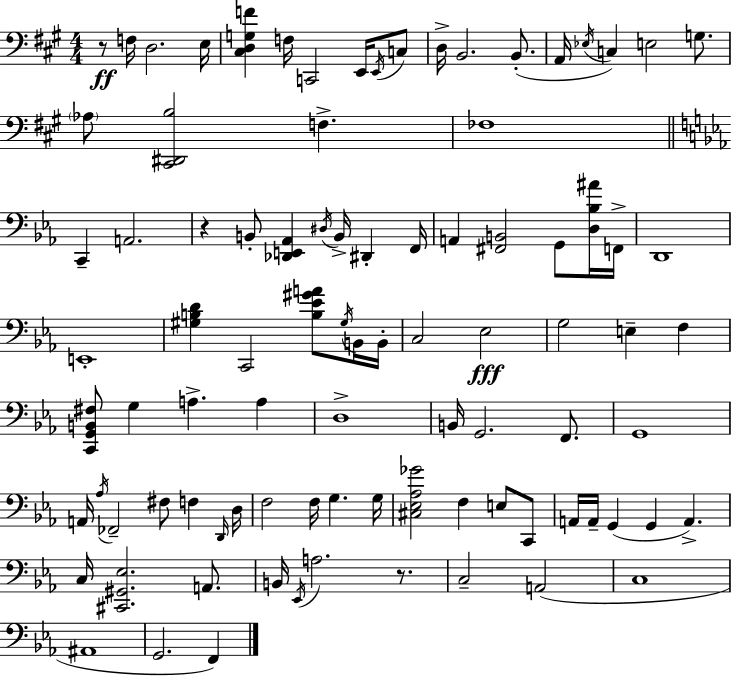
{
  \clef bass
  \numericTimeSignature
  \time 4/4
  \key a \major
  r8\ff f16 d2. e16 | <cis d g f'>4 f16 c,2 e,16 \acciaccatura { e,16 } c8 | d16-> b,2. b,8.-.( | a,16 \acciaccatura { ees16 } c4) e2 g8. | \break \parenthesize aes8 <cis, dis, b>2 f4.-> | fes1 | \bar "||" \break \key c \minor c,4-- a,2. | r4 b,8-. <des, e, aes,>4 \acciaccatura { dis16 } b,16-> dis,4-. f,16 | a,4 <fis, b,>2 g,8 <d bes ais'>16 f,16-> | d,1 | \break e,1-. | <gis b d'>4 c,2 <b ees' gis' a'>8 \acciaccatura { gis16 } b,16 b,16-. | c2 ees2\fff | g2 e4-- f4 | \break <c, g, b, fis>8 g4 a4.-> a4 | d1-> | b,16 g,2. f,8. | g,1 | \break a,16 \acciaccatura { aes16 } fes,2-- fis8 f4 \grace { d,16 } d16 | f2 f16 g4. g16 | <cis ees aes ges'>2 f4 e8 c,8 | a,16 a,16-- g,4( g,4 a,4.->) | \break c16 <cis, gis, ees>2. a,8. | b,16 \acciaccatura { ees,16 } a2. r8. | c2-- a,2( | c1 | \break ais,1 | g,2. f,4) | \bar "|."
}